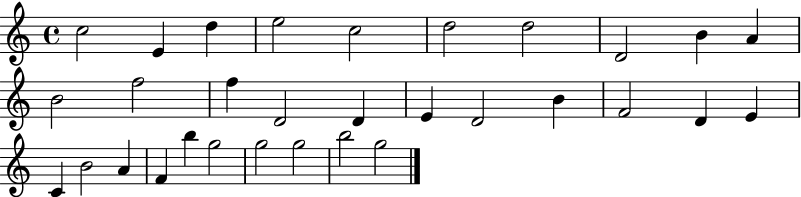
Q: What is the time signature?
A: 4/4